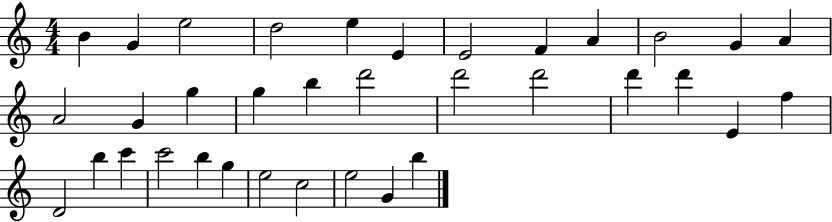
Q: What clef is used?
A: treble